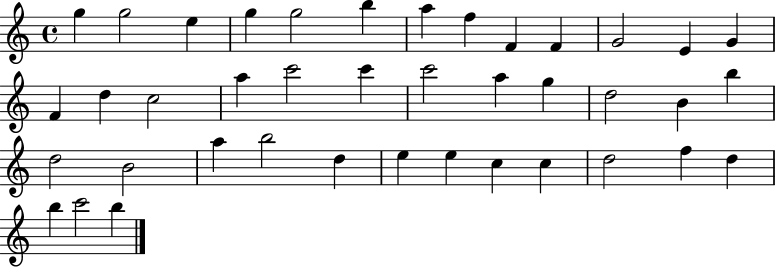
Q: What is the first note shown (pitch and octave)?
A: G5